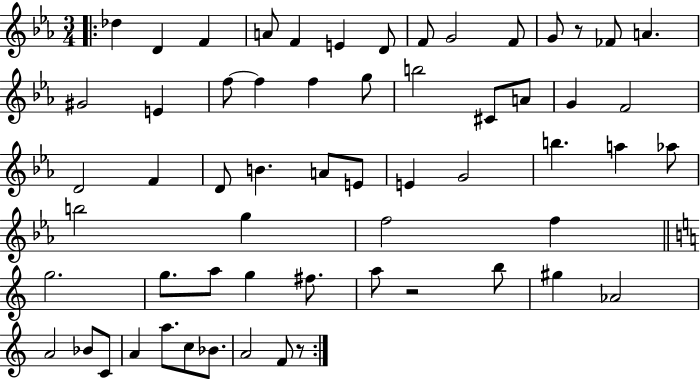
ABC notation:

X:1
T:
M:3/4
L:1/8
K:Eb
|: _d2 =D2 F2 | =A F2 =E2 D | F G4 F | G z _F =A3 |
^G4 =E2 | f- f2 f2 g | =b4 ^C =A | G2 F4 |
D4 F2 | D =B3 =A =E | =E2 G4 | =b3 =a2 _a |
=b4 g2 | f4 f2 ||
K:C
g6 | g3/2 a g2 ^f3/2 | a z4 b | ^g2 _A4 |
A4 _B C | A2 a3/2 c _B3/2 | A4 F z :|